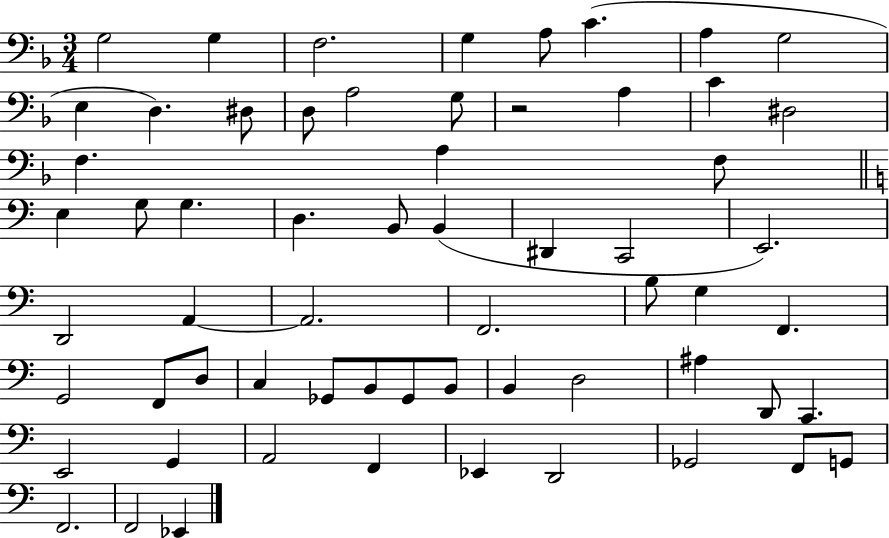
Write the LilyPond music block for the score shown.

{
  \clef bass
  \numericTimeSignature
  \time 3/4
  \key f \major
  g2 g4 | f2. | g4 a8 c'4.( | a4 g2 | \break e4 d4.) dis8 | d8 a2 g8 | r2 a4 | c'4 dis2 | \break f4. a4 f8 | \bar "||" \break \key c \major e4 g8 g4. | d4. b,8 b,4( | dis,4 c,2 | e,2.) | \break d,2 a,4~ | a,2. | f,2. | b8 g4 f,4. | \break g,2 f,8 d8 | c4 ges,8 b,8 ges,8 b,8 | b,4 d2 | ais4 d,8 c,4. | \break e,2 g,4 | a,2 f,4 | ees,4 d,2 | ges,2 f,8 g,8 | \break f,2. | f,2 ees,4 | \bar "|."
}